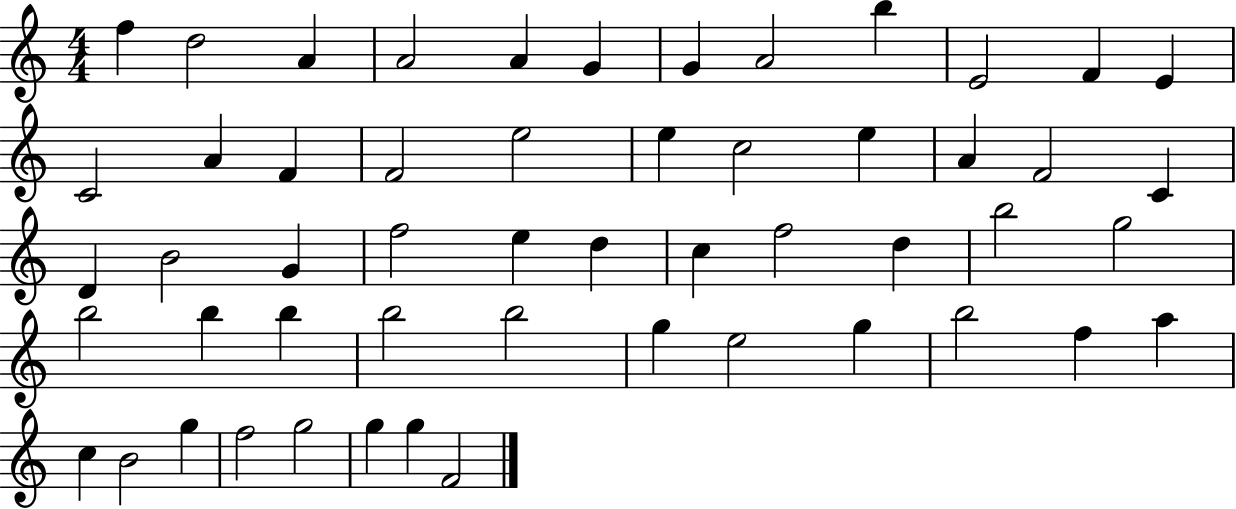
F5/q D5/h A4/q A4/h A4/q G4/q G4/q A4/h B5/q E4/h F4/q E4/q C4/h A4/q F4/q F4/h E5/h E5/q C5/h E5/q A4/q F4/h C4/q D4/q B4/h G4/q F5/h E5/q D5/q C5/q F5/h D5/q B5/h G5/h B5/h B5/q B5/q B5/h B5/h G5/q E5/h G5/q B5/h F5/q A5/q C5/q B4/h G5/q F5/h G5/h G5/q G5/q F4/h